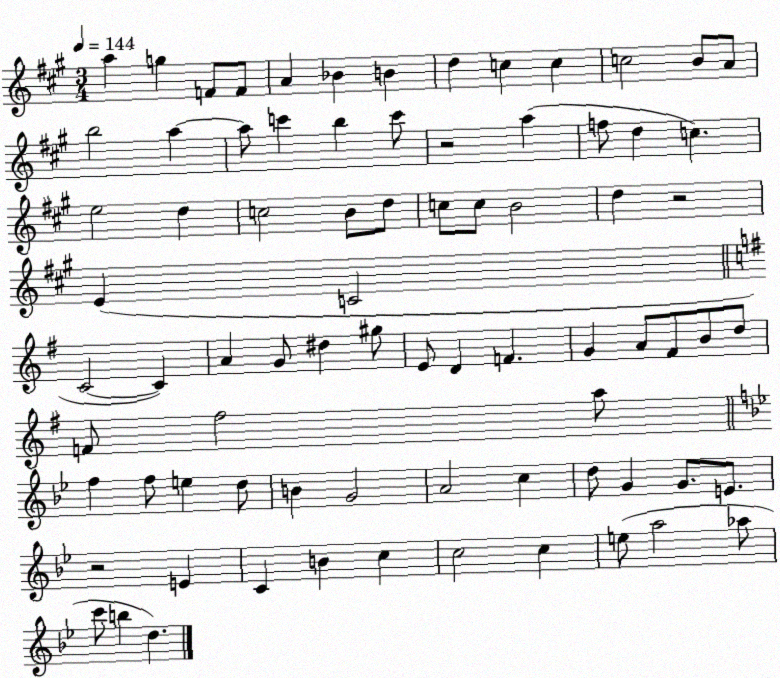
X:1
T:
M:3/4
L:1/8
Q:1/4=144
K:A
a2 =g2 =F =F | A2 _B2 =B2 | d2 =c2 =c2 | =c4 B A |
b4 a2- | a =c'2 b2 =c' | z4 (a2 | =f d2 =c3) |
e4 d2 | =c4 B d | =c =c B4 | d2 z4 |
(E2 =C4 ||
K:Em
C4- C2) | A2 G ^d2 ^g | E D2 =F3 | G2 A F B d |
=F ^f4 a ||
K:Bb
f2 f =e2 d | =B2 G4 | A4 c2 | d G2 G3/2 =E3/2 |
z4 =E2 | C2 =B2 c2 | c4 c2 | (=e a4 _a |
c' =b2 d3) |]